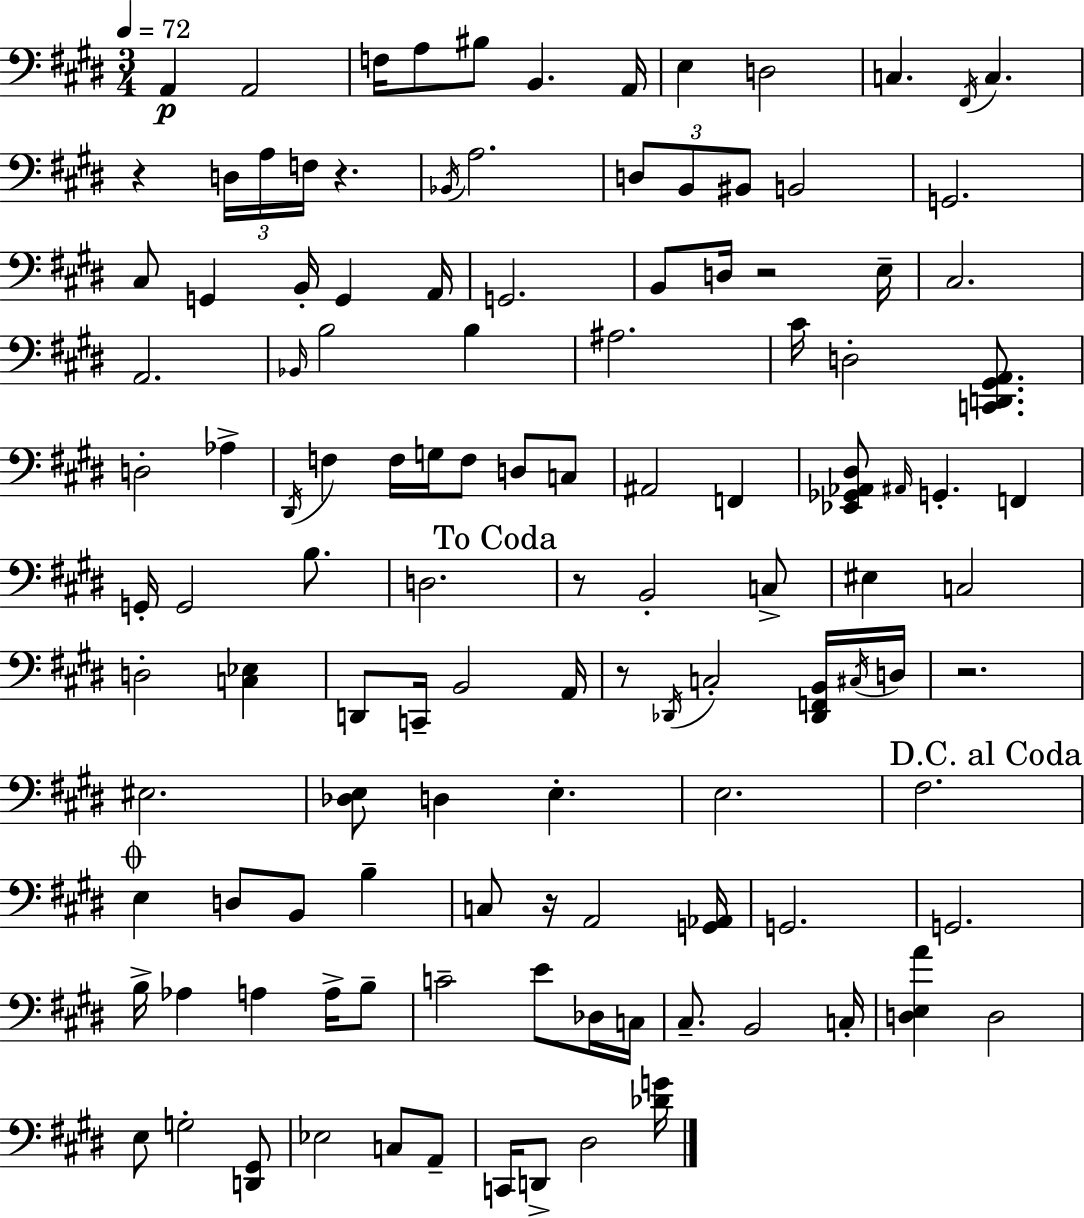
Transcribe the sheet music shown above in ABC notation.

X:1
T:
M:3/4
L:1/8
Q:1/4=72
K:E clef=bass
!p!A,,2 A,,4 | =F,/2 A, ^B, =B,,3 A,,/2 | E,2 =D,4 | =C,3 {/F,,/2} =C,3 |
z2 (3=D,/2 A,/2 =F,/2 z3 | {/_B,,/2} A,6 | (3=D, B,, ^B,, =B,,4 | =G,,6 |
C, =G,,2 .B,,/2 =G,,2 A,,/2 | =G,,6 | B,, =D,/2 z4 !tenuto!E,/2 | C,6 |
A,,6 | {_B,,/2} =B,4 =B,2 | ^A,6 | C/2 .=D,4 [=C,,=D,,G,,A,,]3/2 |
.=D,4 !accent!_A,2 | {/D,,/2} =F,2 =F,/2 =G,/2 =F, =D, =C, | ^A,,4 =F,,2 | [_E,,_G,,_A,,D,] {^A,,/2} .=G,,3 =F,,2 |
.=G,,/2 =G,,4 B,3/2 | =D,6 "^To Coda"| z .B,,4 !accent!=C, | ^E,2 =C,4 |
.=D,4 [=C,_E,]2 | =D,, !tenuto!=C,,/2 B,,4 A,,/2 | z {/_D,,/2} .=C,4 [_D,,=F,,B,,]/2 {/^C,/2} =D,/2 | z6 |
^E,6 | [_D,E,] =D,2 .E,3 | E,6 | F,6 "^D.C. al Coda"|
!coda!E,2 =D, B,, !tenuto!B,2 | =C, z/2 A,,4 [=G,,_A,,]/2 | =G,,6 | =G,,6 |
!accent!B,/2 _A,2 =A,2 !accent!=A,/2 !tenuto!B, | !tenuto!=C4 E _D,/2 =C,/2 | !tenuto!C,3/2 B,,4 .=C,/2 | [=D,E,A]2 =D,4 |
E, .=G,4 [=D,,^G,,] | _E,4 =C, !tenuto!A,, | =C,,/2 !accent!=D,, ^D,4 [_D=G]/2 |]